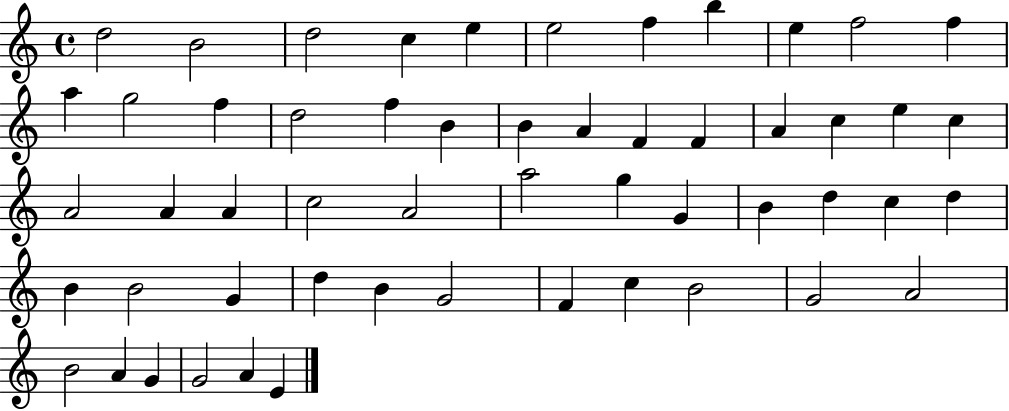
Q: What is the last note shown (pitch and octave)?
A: E4